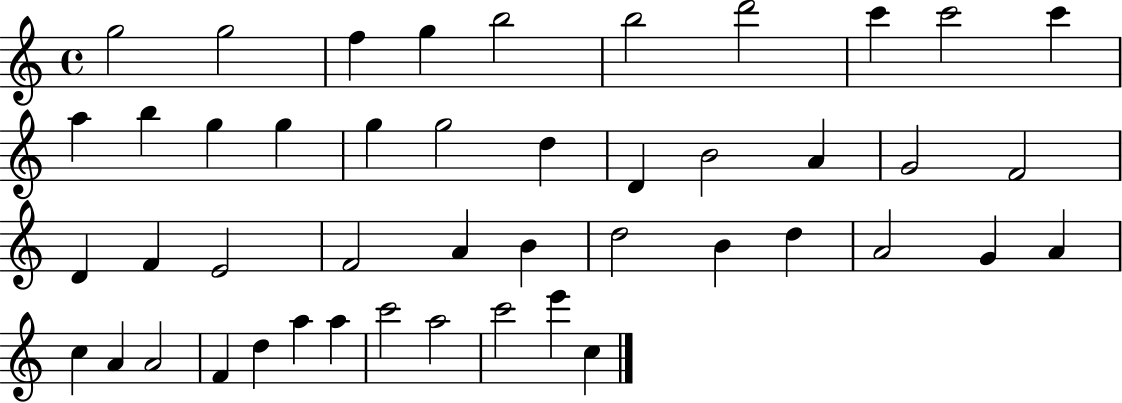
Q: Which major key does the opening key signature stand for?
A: C major